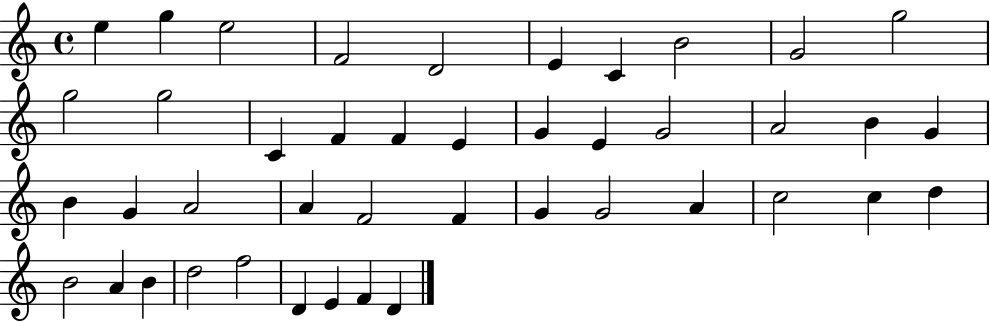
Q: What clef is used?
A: treble